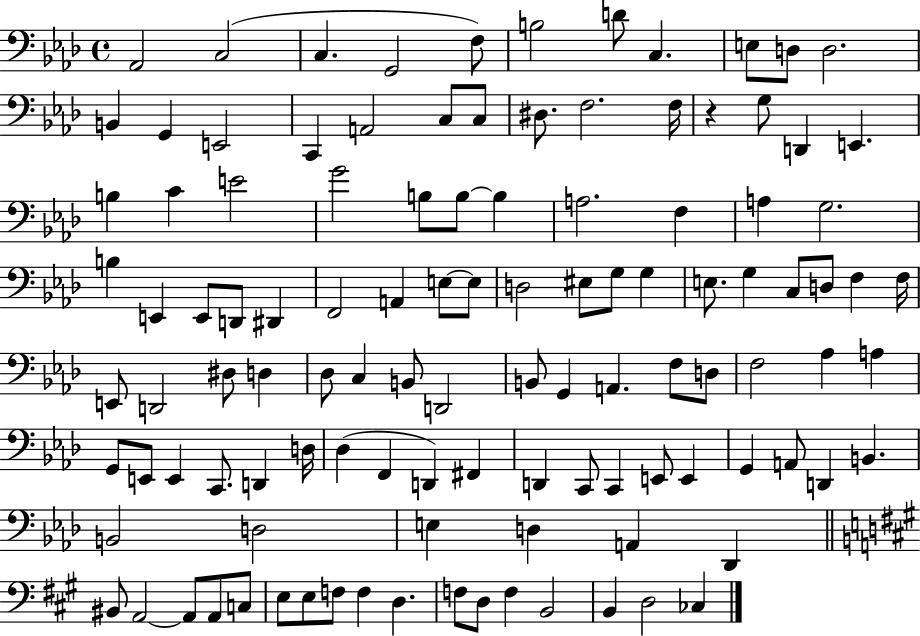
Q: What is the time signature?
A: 4/4